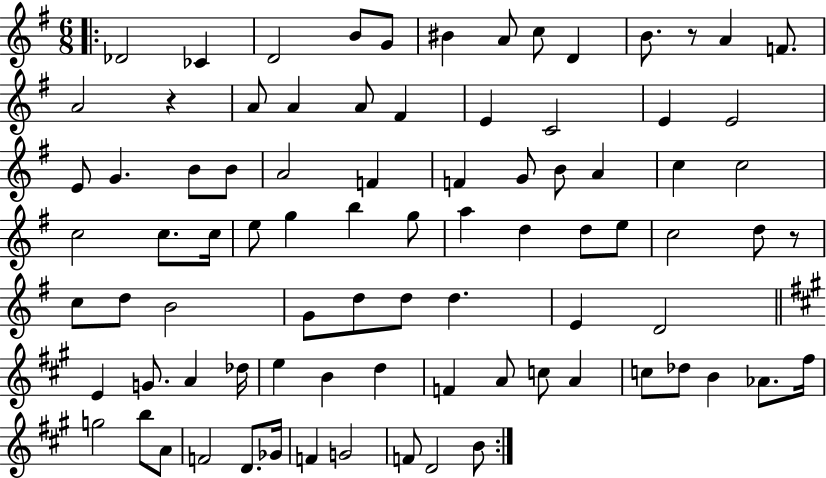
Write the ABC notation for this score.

X:1
T:
M:6/8
L:1/8
K:G
|: _D4 _C2 | D4 B G | ^B2 A c D2 | B3/2 z A2 =F3/2 |
A4 z2 | A A2 A F2 | E2 C4 | E2 E4 |
E G3 B B | A4 =F2 | =F2 G B A2 | c2 c4 |
c4 c3/2 c/2 | e g2 b2 g | a2 d2 d e | c4 d z |
c d B4 | G d d d3 | E2 D4 ||
K:A
E2 =G3/2 A2 _d/2 | e2 B2 d2 | =F2 A =c A2 | =c _d B2 _A3/2 f/2 |
=g4 b A | =F4 D3/2 _G/2 | =F2 =G4 | =F D4 B :|